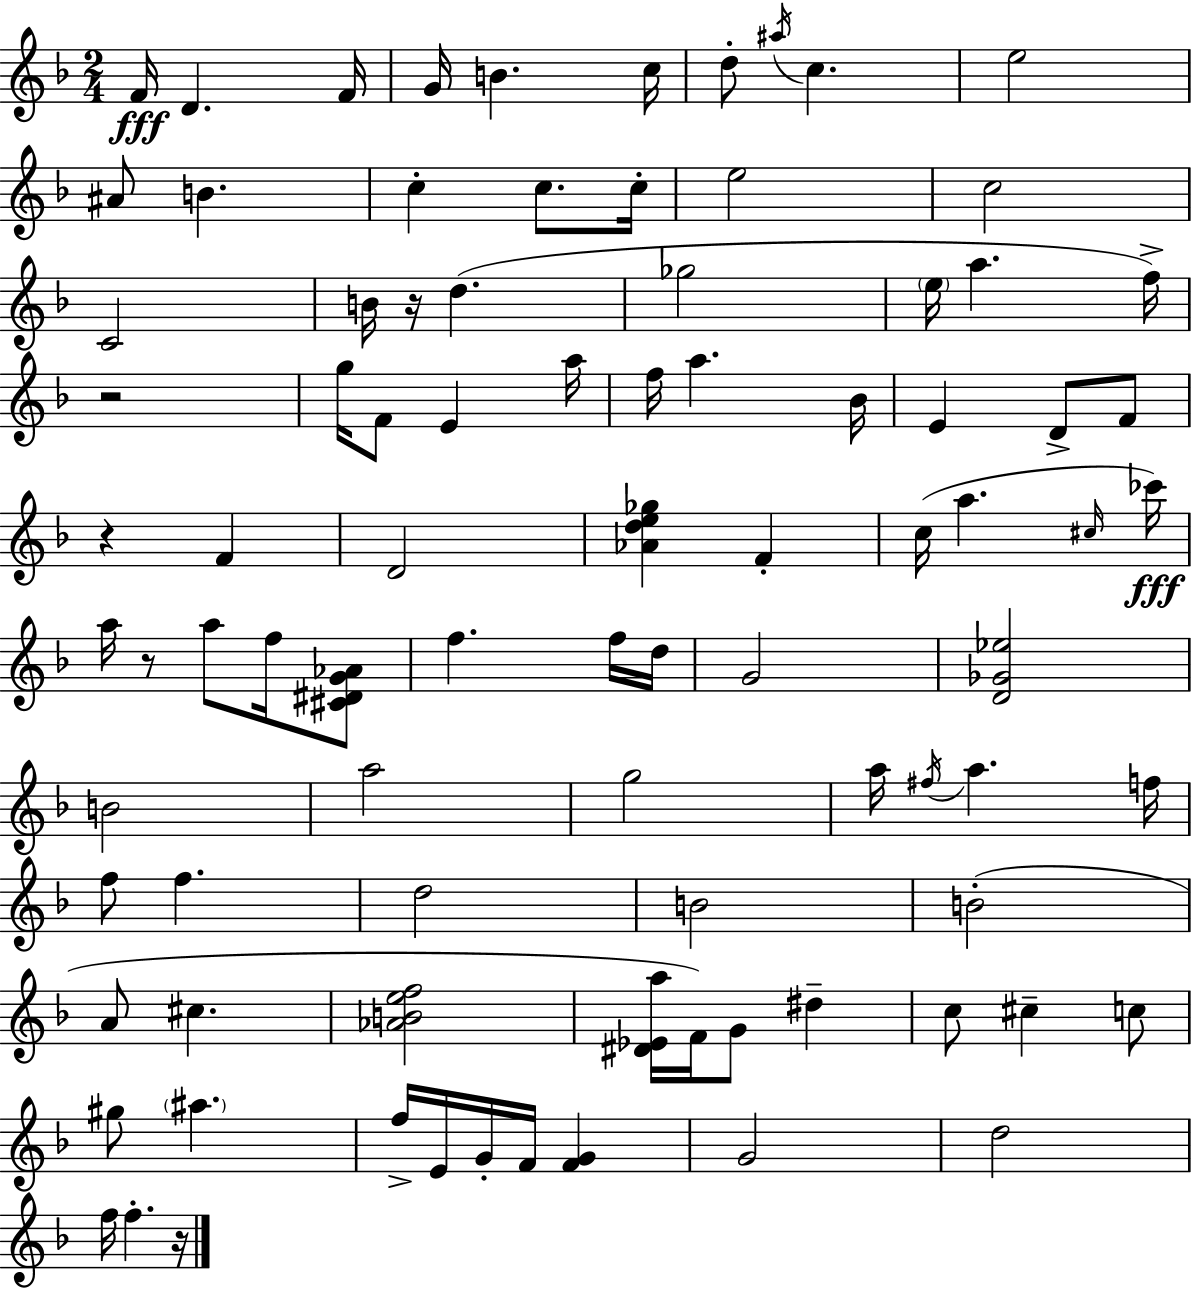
F4/s D4/q. F4/s G4/s B4/q. C5/s D5/e {A#5/s} C5/q. E5/h A#4/e B4/q. C5/q C5/e. C5/s E5/h C5/h C4/h B4/s R/s D5/q. Gb5/h E5/s A5/q. F5/s R/h G5/s F4/e E4/q A5/s F5/s A5/q. Bb4/s E4/q D4/e F4/e R/q F4/q D4/h [Ab4,D5,E5,Gb5]/q F4/q C5/s A5/q. {C#5/s} Cb6/s A5/s R/e A5/e F5/s [C#4,D#4,G4,Ab4]/e F5/q. F5/s D5/s G4/h [D4,Gb4,Eb5]/h B4/h A5/h G5/h A5/s {F#5/s} A5/q. F5/s F5/e F5/q. D5/h B4/h B4/h A4/e C#5/q. [Ab4,B4,E5,F5]/h [D#4,Eb4,A5]/s F4/s G4/e D#5/q C5/e C#5/q C5/e G#5/e A#5/q. F5/s E4/s G4/s F4/s [F4,G4]/q G4/h D5/h F5/s F5/q. R/s